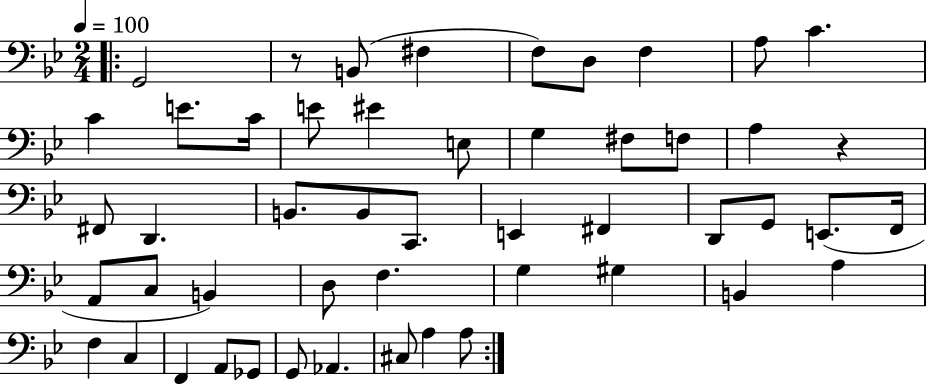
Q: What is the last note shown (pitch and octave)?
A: A3